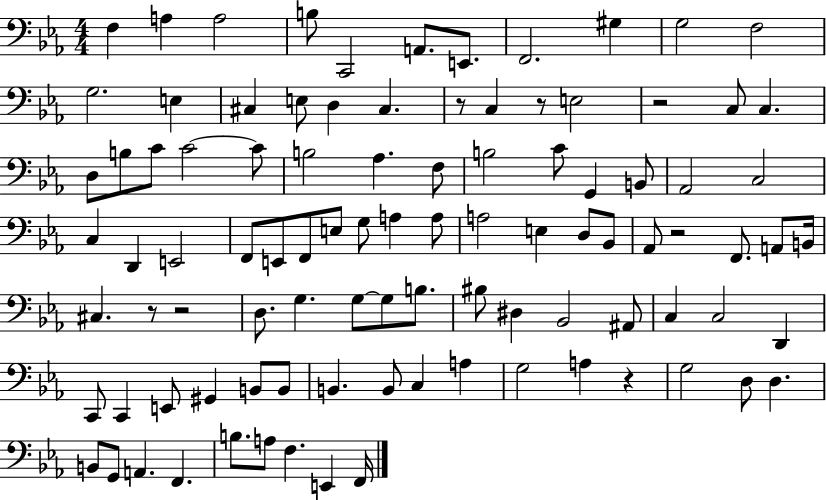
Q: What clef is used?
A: bass